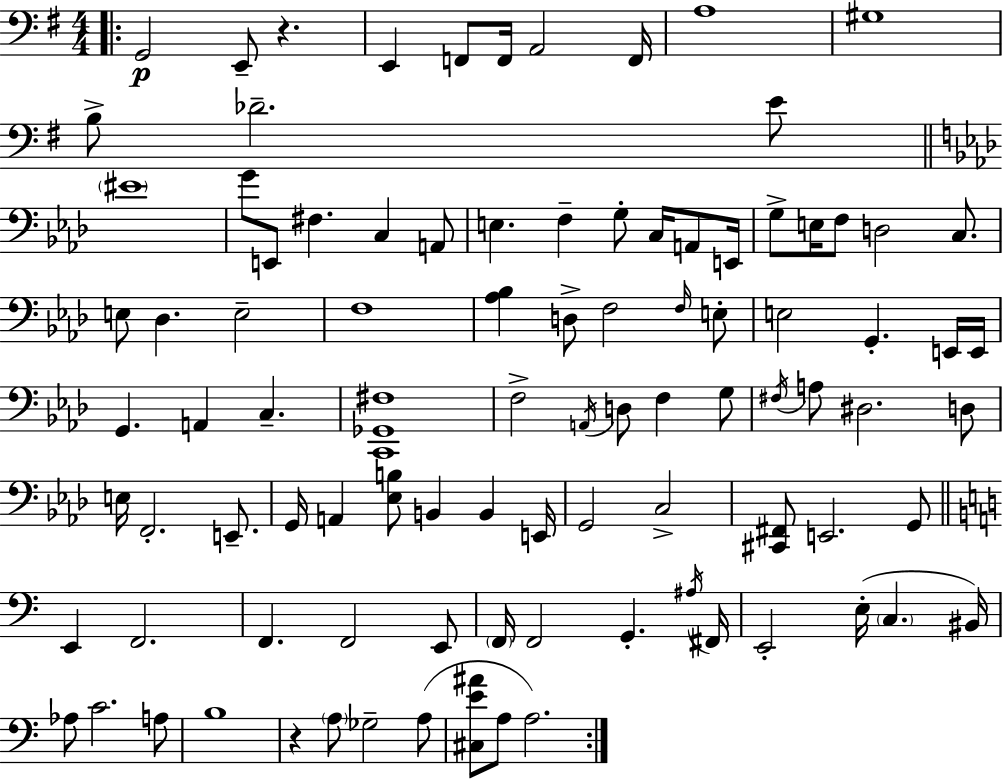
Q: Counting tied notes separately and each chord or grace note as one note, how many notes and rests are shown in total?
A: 95